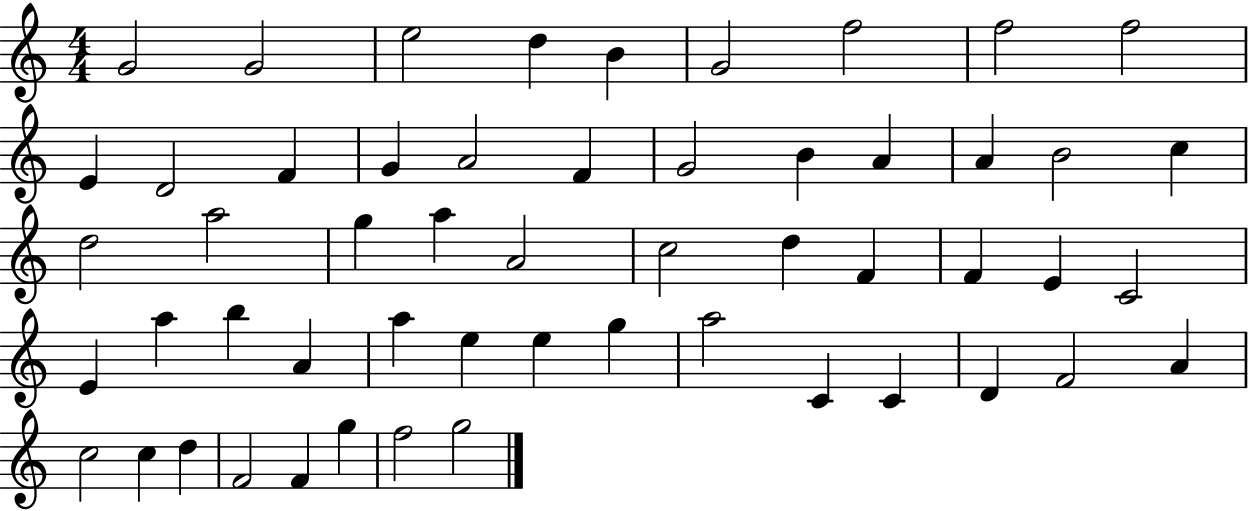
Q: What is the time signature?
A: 4/4